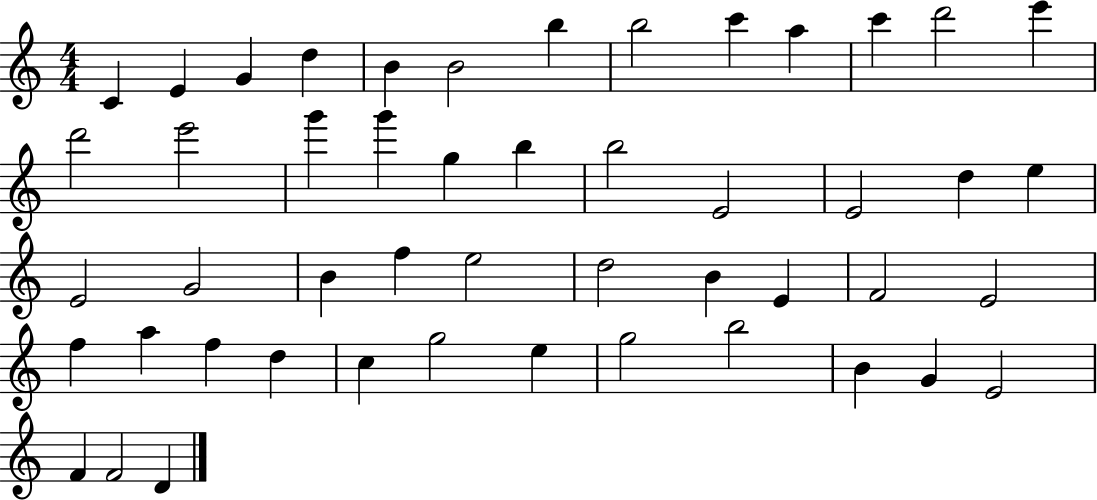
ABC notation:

X:1
T:
M:4/4
L:1/8
K:C
C2 E2 G2 d2 | B2 B4 b2 | b4 c'2 a2 | c'2 d'4 e'2 |
d'4 e'4 | g'2 g'2 g2 b2 | b4 E4 | E4 d2 e2 |
E4 G4 | B2 f2 e4 | d4 B2 E2 | F4 E4 |
f2 a2 f2 d2 | c2 g4 e2 | g4 b4 | B2 G2 E4 |
F2 F4 D2 |]